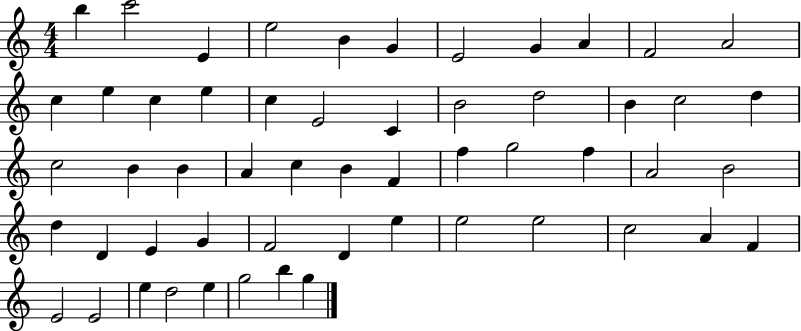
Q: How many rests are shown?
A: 0